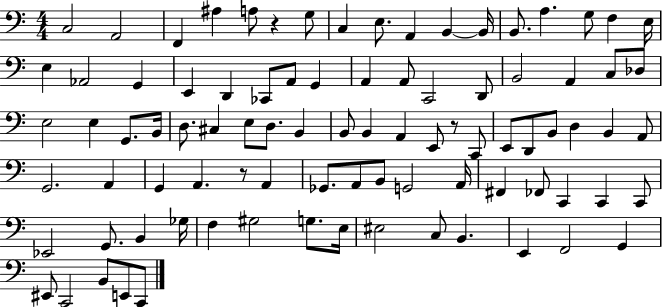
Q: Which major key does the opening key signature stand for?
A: C major